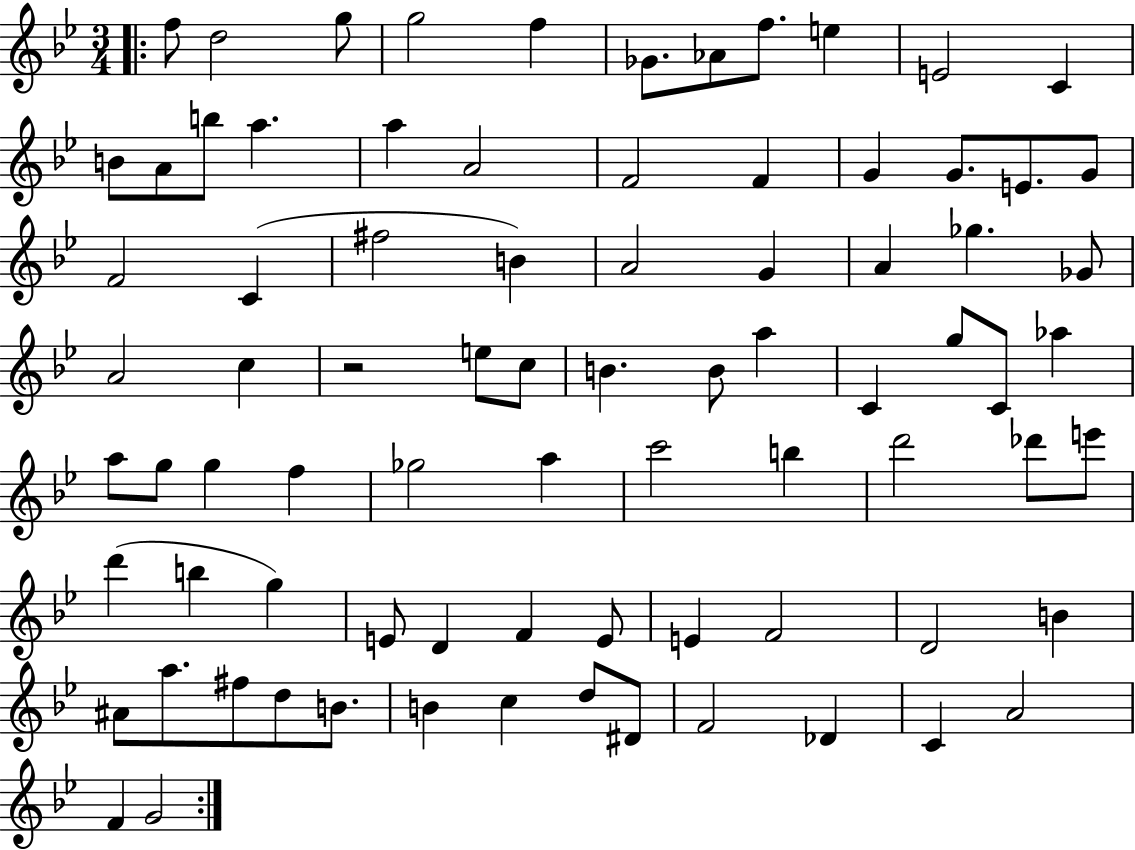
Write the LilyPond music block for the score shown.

{
  \clef treble
  \numericTimeSignature
  \time 3/4
  \key bes \major
  \repeat volta 2 { \bar ".|:" f''8 d''2 g''8 | g''2 f''4 | ges'8. aes'8 f''8. e''4 | e'2 c'4 | \break b'8 a'8 b''8 a''4. | a''4 a'2 | f'2 f'4 | g'4 g'8. e'8. g'8 | \break f'2 c'4( | fis''2 b'4) | a'2 g'4 | a'4 ges''4. ges'8 | \break a'2 c''4 | r2 e''8 c''8 | b'4. b'8 a''4 | c'4 g''8 c'8 aes''4 | \break a''8 g''8 g''4 f''4 | ges''2 a''4 | c'''2 b''4 | d'''2 des'''8 e'''8 | \break d'''4( b''4 g''4) | e'8 d'4 f'4 e'8 | e'4 f'2 | d'2 b'4 | \break ais'8 a''8. fis''8 d''8 b'8. | b'4 c''4 d''8 dis'8 | f'2 des'4 | c'4 a'2 | \break f'4 g'2 | }
}